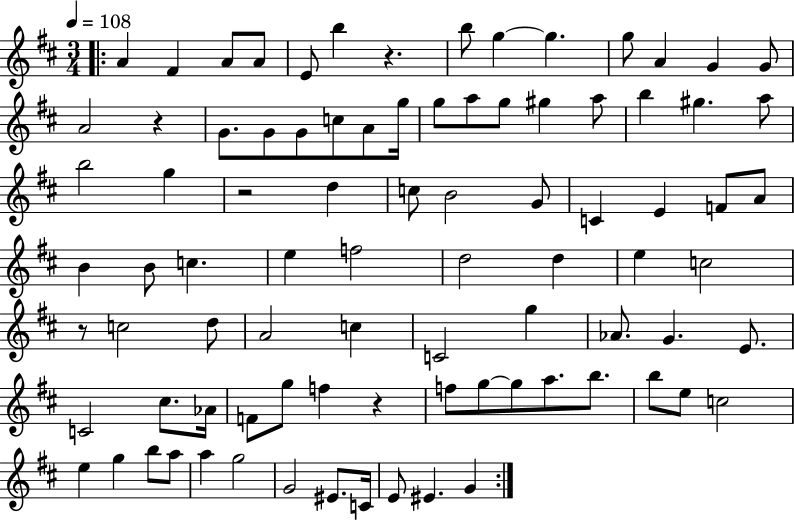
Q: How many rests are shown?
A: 5